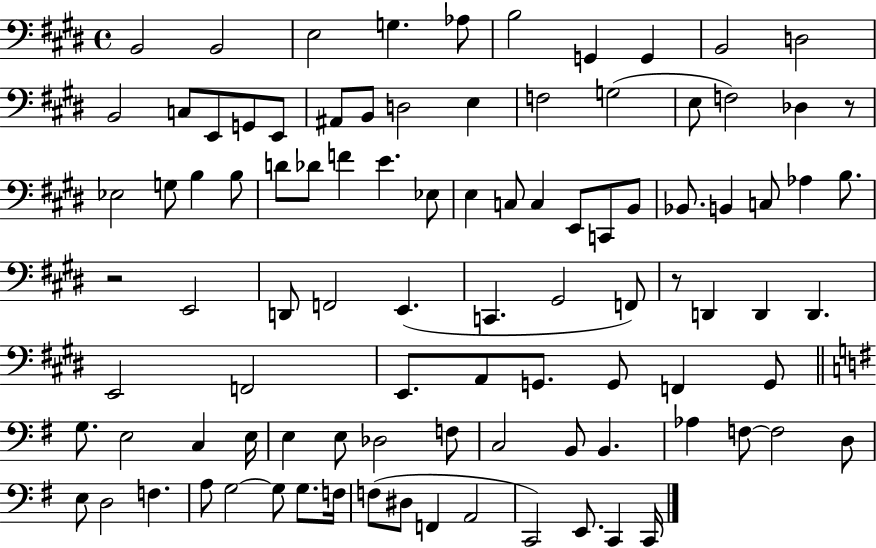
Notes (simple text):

B2/h B2/h E3/h G3/q. Ab3/e B3/h G2/q G2/q B2/h D3/h B2/h C3/e E2/e G2/e E2/e A#2/e B2/e D3/h E3/q F3/h G3/h E3/e F3/h Db3/q R/e Eb3/h G3/e B3/q B3/e D4/e Db4/e F4/q E4/q. Eb3/e E3/q C3/e C3/q E2/e C2/e B2/e Bb2/e. B2/q C3/e Ab3/q B3/e. R/h E2/h D2/e F2/h E2/q. C2/q. G#2/h F2/e R/e D2/q D2/q D2/q. E2/h F2/h E2/e. A2/e G2/e. G2/e F2/q G2/e G3/e. E3/h C3/q E3/s E3/q E3/e Db3/h F3/e C3/h B2/e B2/q. Ab3/q F3/e F3/h D3/e E3/e D3/h F3/q. A3/e G3/h G3/e G3/e. F3/s F3/e D#3/e F2/q A2/h C2/h E2/e. C2/q C2/s